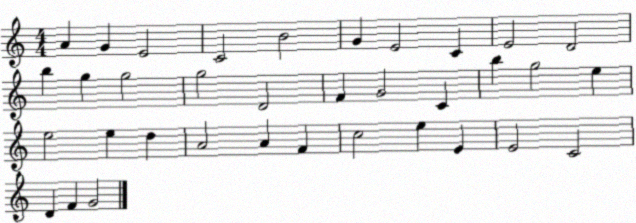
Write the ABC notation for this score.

X:1
T:
M:4/4
L:1/8
K:C
A2 G2 E4 | C4 B4 | G2 E4 C2 | E4 D4 |
b2 g2 g4 | g4 D4 | F2 G4 C2 | b2 g4 e2 |
e4 e2 d2 | A4 A2 F2 | c4 e2 E2 | E4 C4 |
D2 F2 G4 |]